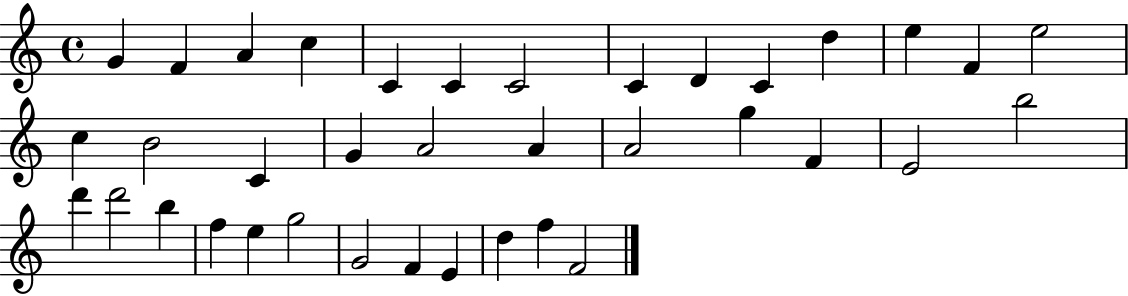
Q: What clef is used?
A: treble